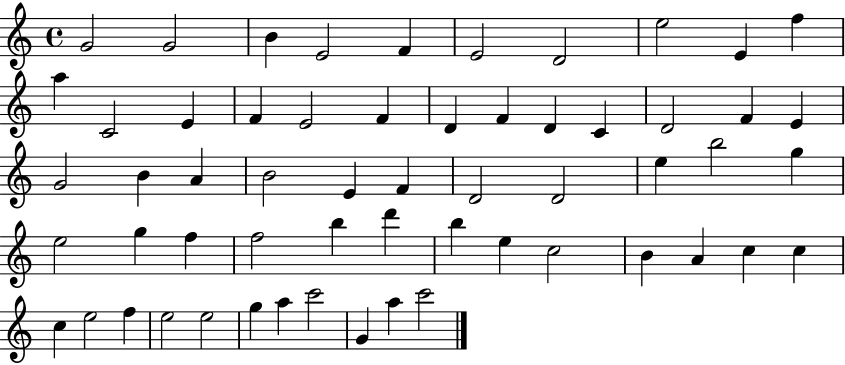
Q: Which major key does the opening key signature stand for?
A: C major